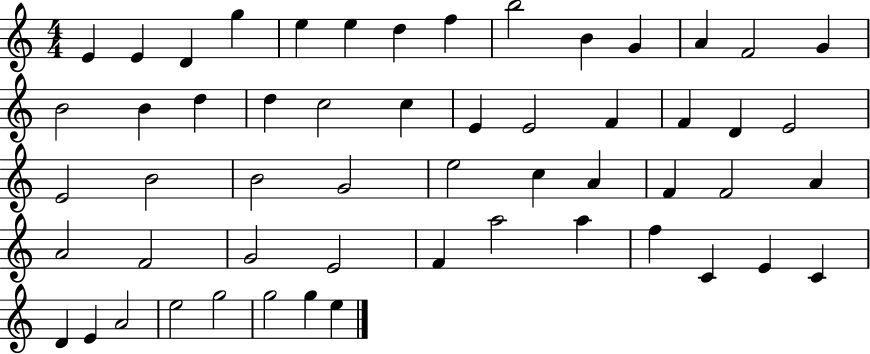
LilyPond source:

{
  \clef treble
  \numericTimeSignature
  \time 4/4
  \key c \major
  e'4 e'4 d'4 g''4 | e''4 e''4 d''4 f''4 | b''2 b'4 g'4 | a'4 f'2 g'4 | \break b'2 b'4 d''4 | d''4 c''2 c''4 | e'4 e'2 f'4 | f'4 d'4 e'2 | \break e'2 b'2 | b'2 g'2 | e''2 c''4 a'4 | f'4 f'2 a'4 | \break a'2 f'2 | g'2 e'2 | f'4 a''2 a''4 | f''4 c'4 e'4 c'4 | \break d'4 e'4 a'2 | e''2 g''2 | g''2 g''4 e''4 | \bar "|."
}